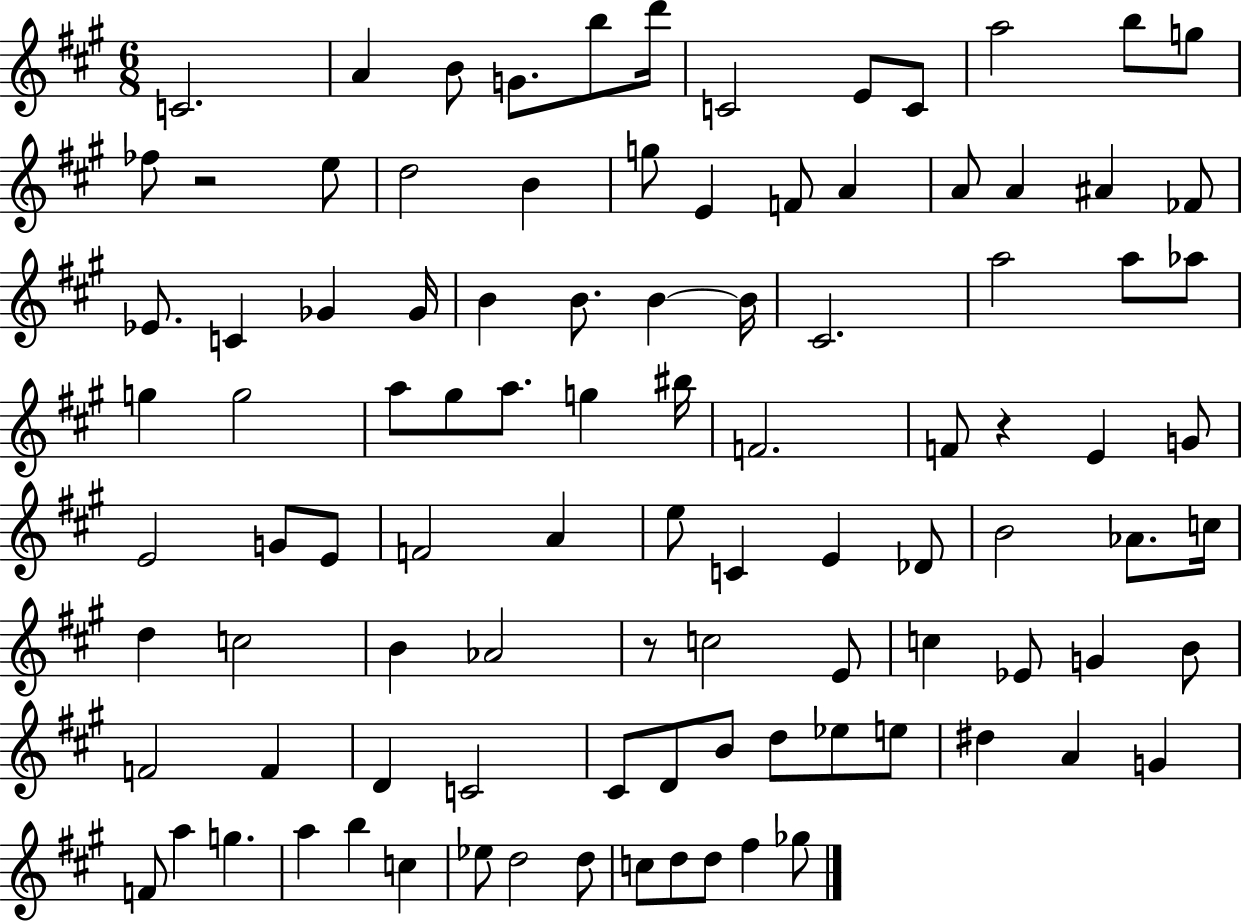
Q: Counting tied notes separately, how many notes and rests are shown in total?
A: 99